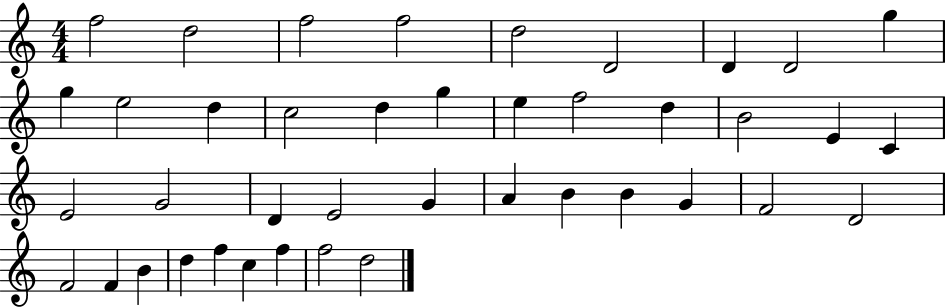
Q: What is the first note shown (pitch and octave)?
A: F5